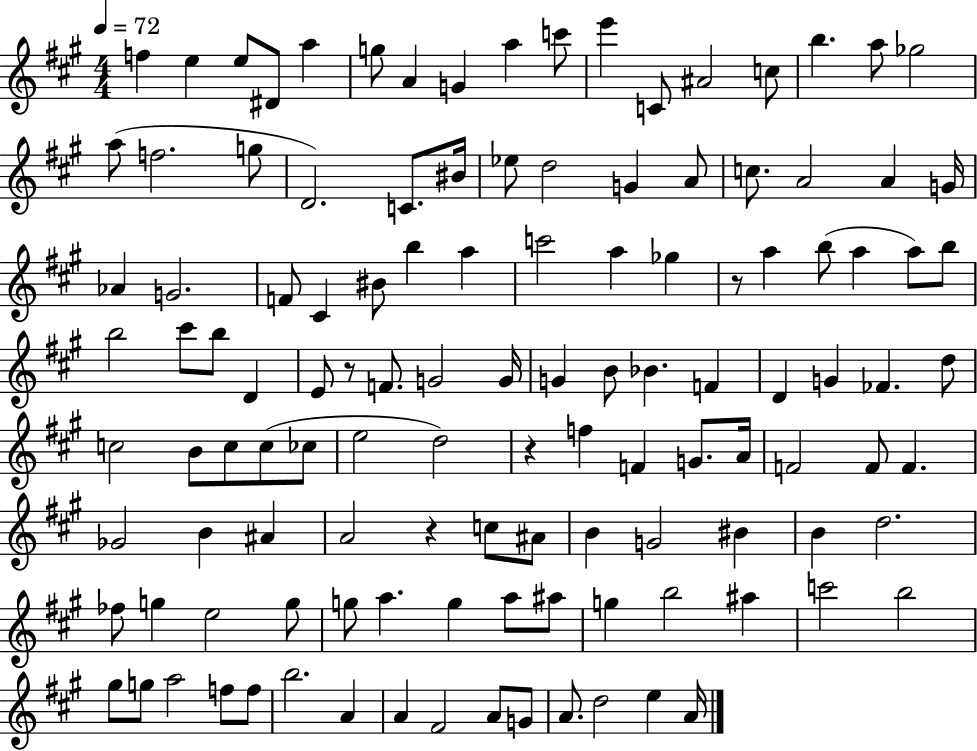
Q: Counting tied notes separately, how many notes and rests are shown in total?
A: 120